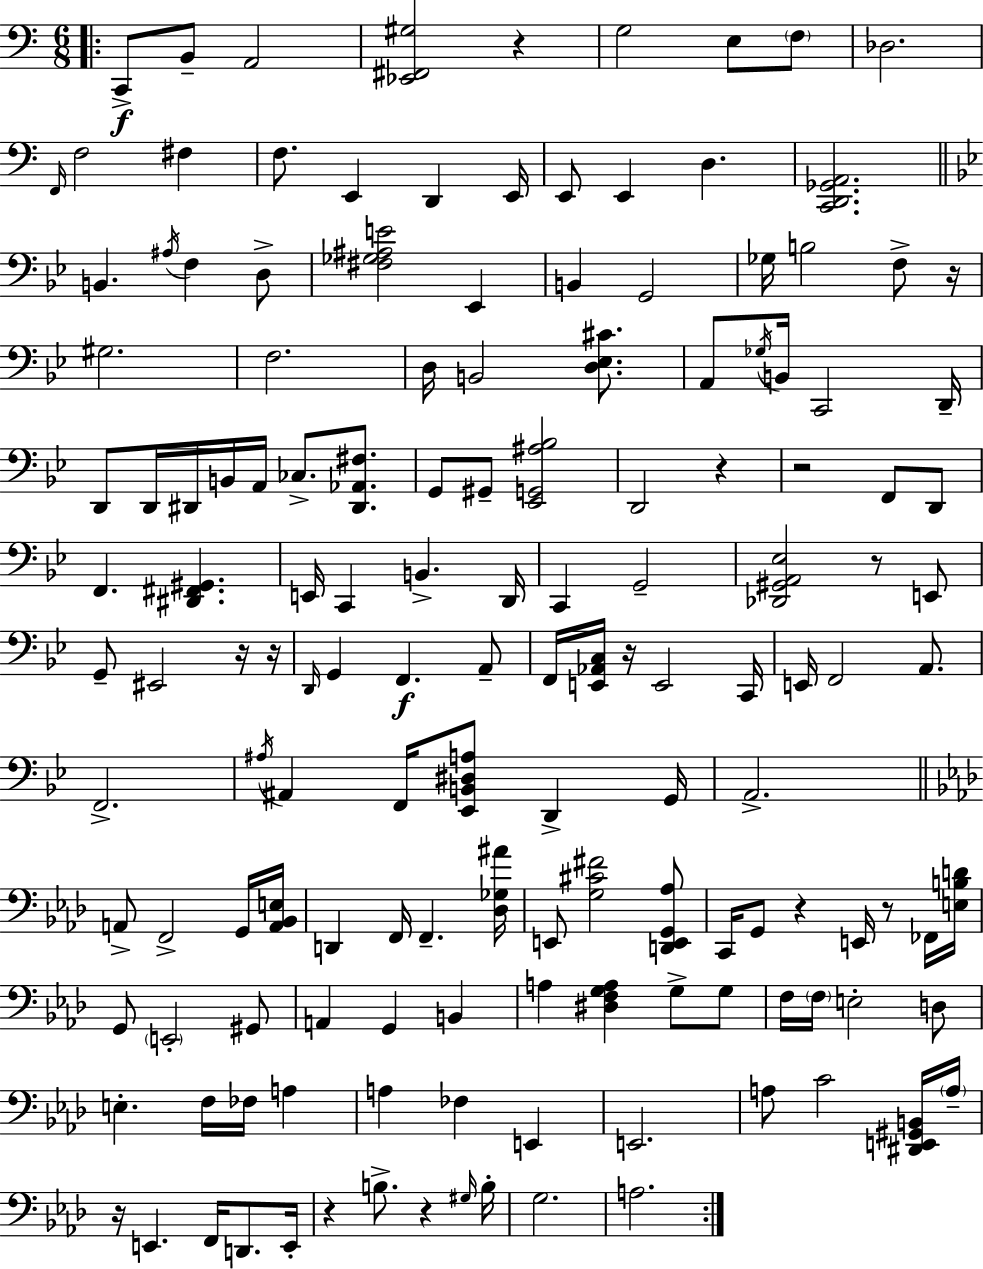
C2/e B2/e A2/h [Eb2,F#2,G#3]/h R/q G3/h E3/e F3/e Db3/h. {F2/s} F3/h F#3/q F3/e. E2/q D2/q E2/s E2/e E2/q D3/q. [C2,D2,Gb2,A2]/h. B2/q. {A#3/s} F3/q D3/e [F#3,Gb3,A#3,E4]/h Eb2/q B2/q G2/h Gb3/s B3/h F3/e R/s G#3/h. F3/h. D3/s B2/h [D3,Eb3,C#4]/e. A2/e {Gb3/s} B2/s C2/h D2/s D2/e D2/s D#2/s B2/s A2/s Cb3/e. [D#2,Ab2,F#3]/e. G2/e G#2/e [Eb2,G2,A#3,Bb3]/h D2/h R/q R/h F2/e D2/e F2/q. [D#2,F#2,G#2]/q. E2/s C2/q B2/q. D2/s C2/q G2/h [Db2,G#2,A2,Eb3]/h R/e E2/e G2/e E#2/h R/s R/s {D2/s} G2/q F2/q. A2/e F2/s [E2,Ab2,C3]/s R/s E2/h C2/s E2/s F2/h A2/e. F2/h. {A#3/s} A#2/q F2/s [Eb2,B2,D#3,A3]/e D2/q G2/s A2/h. A2/e F2/h G2/s [A2,Bb2,E3]/s D2/q F2/s F2/q. [Db3,Gb3,A#4]/s E2/e [G3,C#4,F#4]/h [D2,E2,G2,Ab3]/e C2/s G2/e R/q E2/s R/e Fb2/s [E3,B3,D4]/s G2/e E2/h G#2/e A2/q G2/q B2/q A3/q [D#3,F3,G3,A3]/q G3/e G3/e F3/s F3/s E3/h D3/e E3/q. F3/s Fb3/s A3/q A3/q Fb3/q E2/q E2/h. A3/e C4/h [D#2,E2,G#2,B2]/s A3/s R/s E2/q. F2/s D2/e. E2/s R/q B3/e. R/q {G#3/s} B3/s G3/h. A3/h.